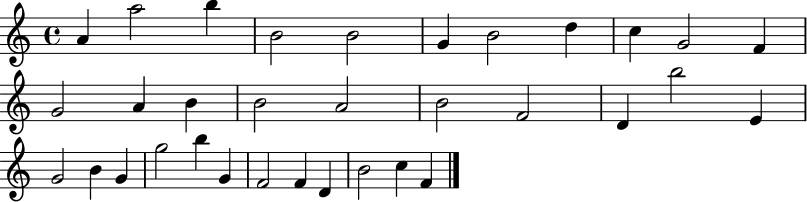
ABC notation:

X:1
T:
M:C
L:1/8
K:C
A2 a4 b2 | B4 B4 | G2 B4 d2 | c2 G4 F2 |
G4 A2 B2 | B4 A4 | B4 F4 | D2 b4 E2 |
G4 B2 G2 | g4 b2 G2 | F4 F2 D2 | B4 c2 F2 |]